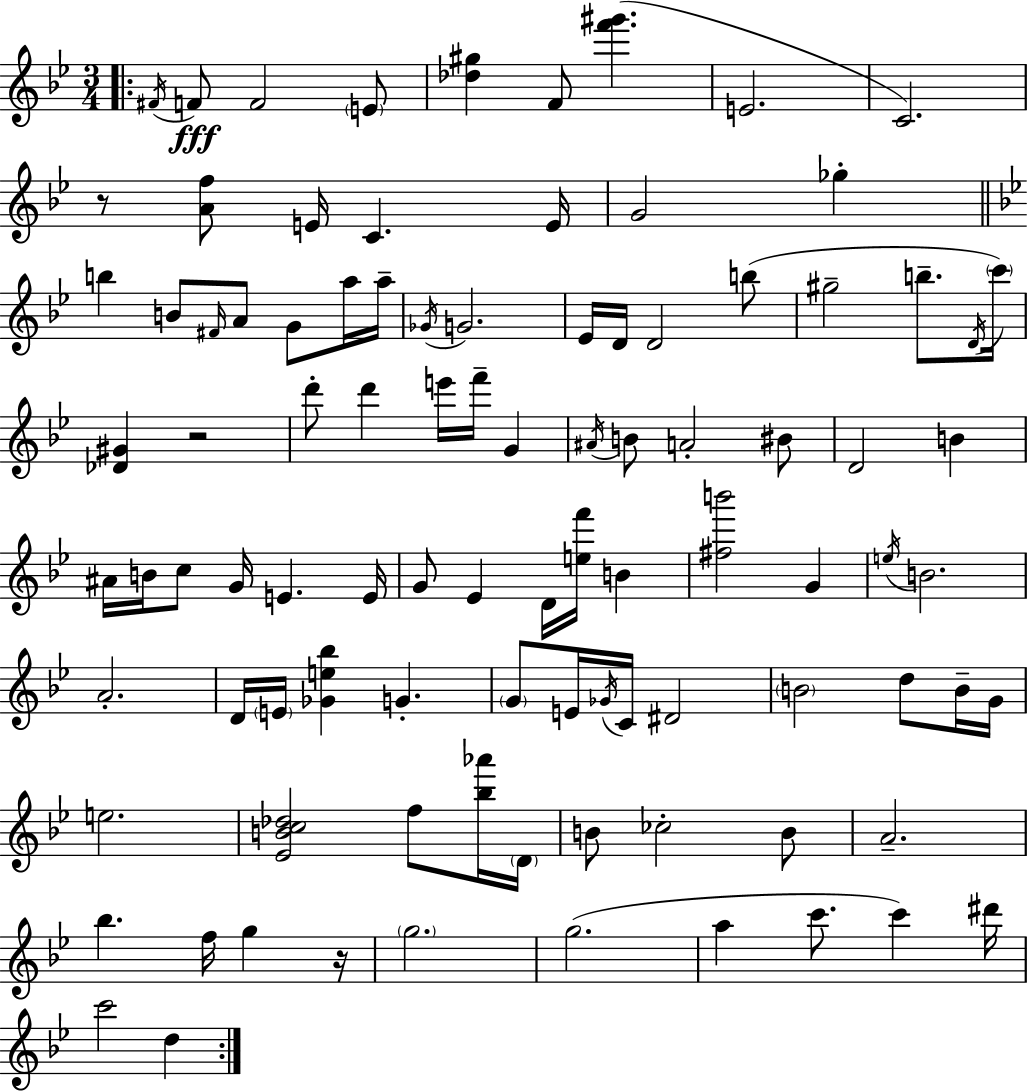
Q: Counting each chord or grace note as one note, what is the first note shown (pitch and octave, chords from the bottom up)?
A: F#4